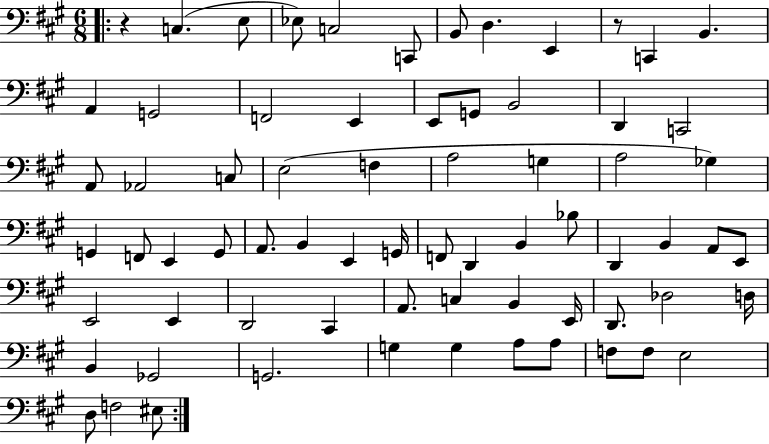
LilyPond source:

{
  \clef bass
  \numericTimeSignature
  \time 6/8
  \key a \major
  \repeat volta 2 { \bar ".|:" r4 c4.( e8 | ees8) c2 c,8 | b,8 d4. e,4 | r8 c,4 b,4. | \break a,4 g,2 | f,2 e,4 | e,8 g,8 b,2 | d,4 c,2 | \break a,8 aes,2 c8 | e2( f4 | a2 g4 | a2 ges4) | \break g,4 f,8 e,4 g,8 | a,8. b,4 e,4 g,16 | f,8 d,4 b,4 bes8 | d,4 b,4 a,8 e,8 | \break e,2 e,4 | d,2 cis,4 | a,8. c4 b,4 e,16 | d,8. des2 d16 | \break b,4 ges,2 | g,2. | g4 g4 a8 a8 | f8 f8 e2 | \break d8 f2 eis8 | }
}